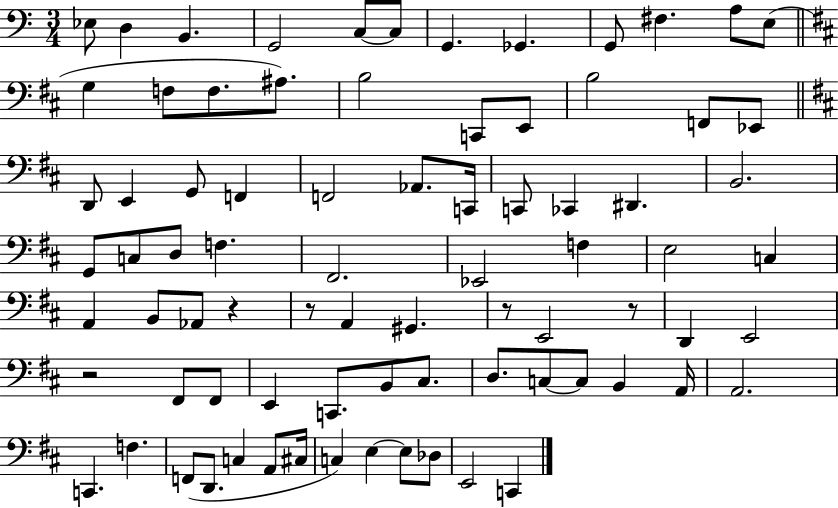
X:1
T:
M:3/4
L:1/8
K:C clef=bass
_E, D,2 B,,3 | G,,4 C,- C, | G,,3 _G,,3 | G,, ^F,3 A, (E, ||
K:Bm clef=bass
G,2 =F, =F,3/2 ^A,3/2) | B,4 =C,, E,, | B,4 =F,, _E,, ||
K:D clef=bass
D,, E,,2 G,, =F,,2 | =F,,4 _A,,3/2 =C,,/2 | =C,, _C,,2 ^D,,3 | B,,6 |
G,, =C, D, =F,3 | F,,6 | _E,,4 =F,2 | E,4 =C,2 |
A,,2 B,, _A,, z2 | z A,,2 ^G,,3 | z E,,4 z | D,,2 E,,4 |
z4 F,, F,, | E,,2 =C,,3/2 B,, ^C,3/2 | D,3/2 =C,- =C, B,,2 A,,/2 | A,,6 |
=C,,3 =F,3 | (=F,, D,,3/2 =C,2 A,, ^C,/2 | =C,2) E,2- E, _D, | E,,4 =C,,2 |]